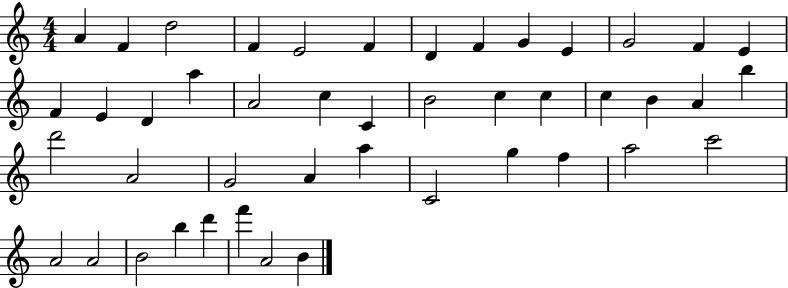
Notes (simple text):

A4/q F4/q D5/h F4/q E4/h F4/q D4/q F4/q G4/q E4/q G4/h F4/q E4/q F4/q E4/q D4/q A5/q A4/h C5/q C4/q B4/h C5/q C5/q C5/q B4/q A4/q B5/q D6/h A4/h G4/h A4/q A5/q C4/h G5/q F5/q A5/h C6/h A4/h A4/h B4/h B5/q D6/q F6/q A4/h B4/q